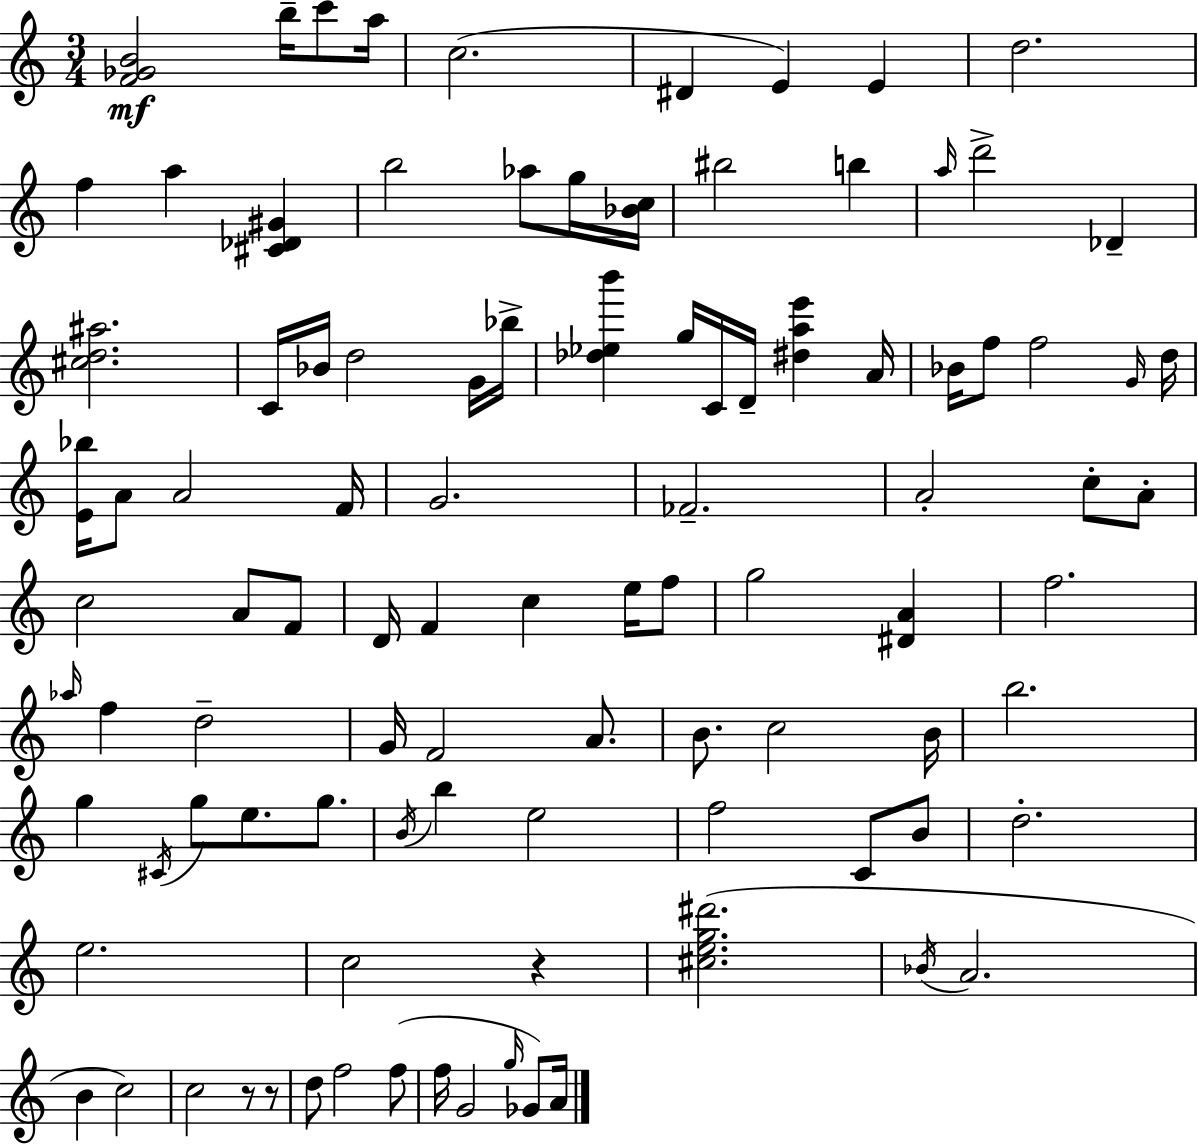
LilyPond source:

{
  \clef treble
  \numericTimeSignature
  \time 3/4
  \key a \minor
  <f' ges' b'>2\mf b''16-- c'''8 a''16 | c''2.( | dis'4 e'4) e'4 | d''2. | \break f''4 a''4 <cis' des' gis'>4 | b''2 aes''8 g''16 <bes' c''>16 | bis''2 b''4 | \grace { a''16 } d'''2-> des'4-- | \break <cis'' d'' ais''>2. | c'16 bes'16 d''2 g'16 bes''16-> | <des'' ees'' b'''>4 g''16 c'16 d'16-- <dis'' a'' e'''>4 a'16 | bes'16 f''8 f''2 \grace { g'16 } d''16 | \break <e' bes''>16 a'8 a'2 f'16 | g'2. | fes'2.-- | a'2-. c''8-. a'8-. | \break c''2 a'8 f'8 | d'16 f'4 c''4 e''16 f''8 | g''2 <dis' a'>4 | f''2. | \break \grace { aes''16 } f''4 d''2-- | g'16 f'2 a'8. | b'8. c''2 b'16 | b''2. | \break g''4 \acciaccatura { cis'16 } g''8 e''8. g''8. | \acciaccatura { b'16 } b''4 e''2 | f''2 c'8 b'8 | d''2.-. | \break e''2. | c''2 r4 | <cis'' e'' g'' dis'''>2.( | \acciaccatura { bes'16 } a'2. | \break b'4 c''2) | c''2 r8 r8 | d''8 f''2 f''8( | f''16 g'2 \grace { g''16 } ges'8) a'16 | \break \bar "|."
}